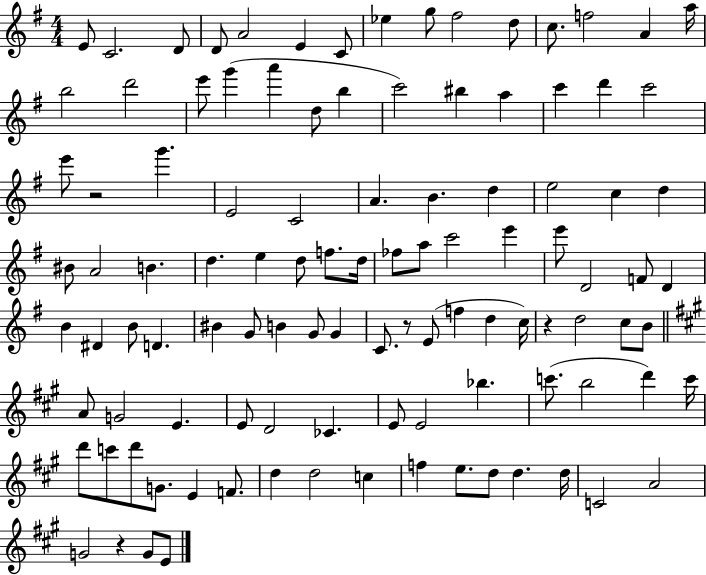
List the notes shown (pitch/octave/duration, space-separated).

E4/e C4/h. D4/e D4/e A4/h E4/q C4/e Eb5/q G5/e F#5/h D5/e C5/e. F5/h A4/q A5/s B5/h D6/h E6/e G6/q A6/q D5/e B5/q C6/h B#5/q A5/q C6/q D6/q C6/h E6/e R/h G6/q. E4/h C4/h A4/q. B4/q. D5/q E5/h C5/q D5/q B#4/e A4/h B4/q. D5/q. E5/q D5/e F5/e. D5/s Fb5/e A5/e C6/h E6/q E6/e D4/h F4/e D4/q B4/q D#4/q B4/e D4/q. B#4/q G4/e B4/q G4/e G4/q C4/e. R/e E4/e F5/q D5/q C5/s R/q D5/h C5/e B4/e A4/e G4/h E4/q. E4/e D4/h Cb4/q. E4/e E4/h Bb5/q. C6/e. B5/h D6/q C6/s D6/e C6/e D6/e G4/e. E4/q F4/e. D5/q D5/h C5/q F5/q E5/e. D5/e D5/q. D5/s C4/h A4/h G4/h R/q G4/e E4/e